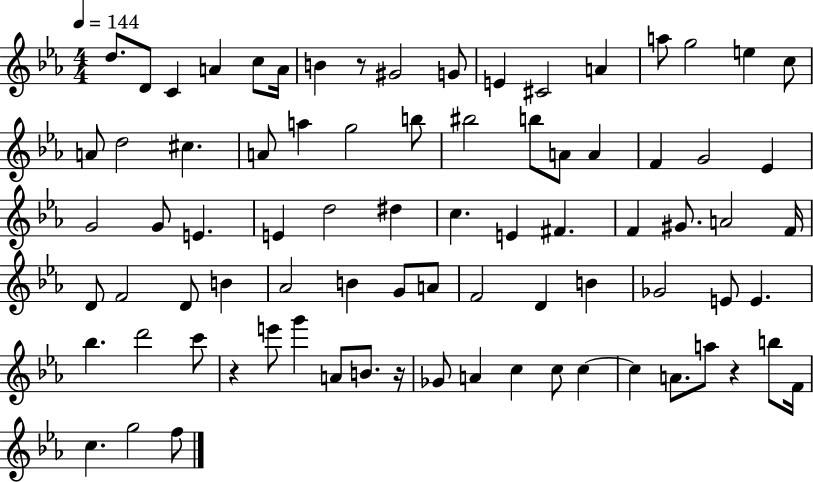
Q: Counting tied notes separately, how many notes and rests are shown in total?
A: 81